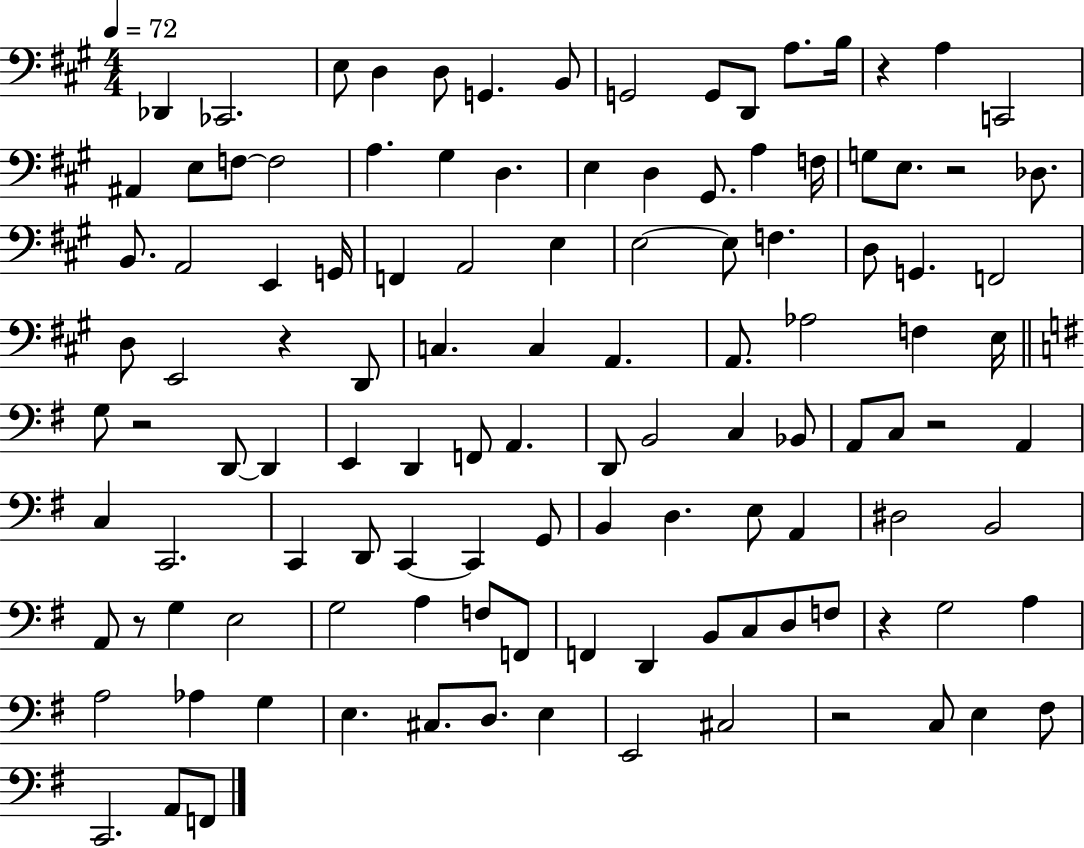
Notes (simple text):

Db2/q Cb2/h. E3/e D3/q D3/e G2/q. B2/e G2/h G2/e D2/e A3/e. B3/s R/q A3/q C2/h A#2/q E3/e F3/e F3/h A3/q. G#3/q D3/q. E3/q D3/q G#2/e. A3/q F3/s G3/e E3/e. R/h Db3/e. B2/e. A2/h E2/q G2/s F2/q A2/h E3/q E3/h E3/e F3/q. D3/e G2/q. F2/h D3/e E2/h R/q D2/e C3/q. C3/q A2/q. A2/e. Ab3/h F3/q E3/s G3/e R/h D2/e D2/q E2/q D2/q F2/e A2/q. D2/e B2/h C3/q Bb2/e A2/e C3/e R/h A2/q C3/q C2/h. C2/q D2/e C2/q C2/q G2/e B2/q D3/q. E3/e A2/q D#3/h B2/h A2/e R/e G3/q E3/h G3/h A3/q F3/e F2/e F2/q D2/q B2/e C3/e D3/e F3/e R/q G3/h A3/q A3/h Ab3/q G3/q E3/q. C#3/e. D3/e. E3/q E2/h C#3/h R/h C3/e E3/q F#3/e C2/h. A2/e F2/e